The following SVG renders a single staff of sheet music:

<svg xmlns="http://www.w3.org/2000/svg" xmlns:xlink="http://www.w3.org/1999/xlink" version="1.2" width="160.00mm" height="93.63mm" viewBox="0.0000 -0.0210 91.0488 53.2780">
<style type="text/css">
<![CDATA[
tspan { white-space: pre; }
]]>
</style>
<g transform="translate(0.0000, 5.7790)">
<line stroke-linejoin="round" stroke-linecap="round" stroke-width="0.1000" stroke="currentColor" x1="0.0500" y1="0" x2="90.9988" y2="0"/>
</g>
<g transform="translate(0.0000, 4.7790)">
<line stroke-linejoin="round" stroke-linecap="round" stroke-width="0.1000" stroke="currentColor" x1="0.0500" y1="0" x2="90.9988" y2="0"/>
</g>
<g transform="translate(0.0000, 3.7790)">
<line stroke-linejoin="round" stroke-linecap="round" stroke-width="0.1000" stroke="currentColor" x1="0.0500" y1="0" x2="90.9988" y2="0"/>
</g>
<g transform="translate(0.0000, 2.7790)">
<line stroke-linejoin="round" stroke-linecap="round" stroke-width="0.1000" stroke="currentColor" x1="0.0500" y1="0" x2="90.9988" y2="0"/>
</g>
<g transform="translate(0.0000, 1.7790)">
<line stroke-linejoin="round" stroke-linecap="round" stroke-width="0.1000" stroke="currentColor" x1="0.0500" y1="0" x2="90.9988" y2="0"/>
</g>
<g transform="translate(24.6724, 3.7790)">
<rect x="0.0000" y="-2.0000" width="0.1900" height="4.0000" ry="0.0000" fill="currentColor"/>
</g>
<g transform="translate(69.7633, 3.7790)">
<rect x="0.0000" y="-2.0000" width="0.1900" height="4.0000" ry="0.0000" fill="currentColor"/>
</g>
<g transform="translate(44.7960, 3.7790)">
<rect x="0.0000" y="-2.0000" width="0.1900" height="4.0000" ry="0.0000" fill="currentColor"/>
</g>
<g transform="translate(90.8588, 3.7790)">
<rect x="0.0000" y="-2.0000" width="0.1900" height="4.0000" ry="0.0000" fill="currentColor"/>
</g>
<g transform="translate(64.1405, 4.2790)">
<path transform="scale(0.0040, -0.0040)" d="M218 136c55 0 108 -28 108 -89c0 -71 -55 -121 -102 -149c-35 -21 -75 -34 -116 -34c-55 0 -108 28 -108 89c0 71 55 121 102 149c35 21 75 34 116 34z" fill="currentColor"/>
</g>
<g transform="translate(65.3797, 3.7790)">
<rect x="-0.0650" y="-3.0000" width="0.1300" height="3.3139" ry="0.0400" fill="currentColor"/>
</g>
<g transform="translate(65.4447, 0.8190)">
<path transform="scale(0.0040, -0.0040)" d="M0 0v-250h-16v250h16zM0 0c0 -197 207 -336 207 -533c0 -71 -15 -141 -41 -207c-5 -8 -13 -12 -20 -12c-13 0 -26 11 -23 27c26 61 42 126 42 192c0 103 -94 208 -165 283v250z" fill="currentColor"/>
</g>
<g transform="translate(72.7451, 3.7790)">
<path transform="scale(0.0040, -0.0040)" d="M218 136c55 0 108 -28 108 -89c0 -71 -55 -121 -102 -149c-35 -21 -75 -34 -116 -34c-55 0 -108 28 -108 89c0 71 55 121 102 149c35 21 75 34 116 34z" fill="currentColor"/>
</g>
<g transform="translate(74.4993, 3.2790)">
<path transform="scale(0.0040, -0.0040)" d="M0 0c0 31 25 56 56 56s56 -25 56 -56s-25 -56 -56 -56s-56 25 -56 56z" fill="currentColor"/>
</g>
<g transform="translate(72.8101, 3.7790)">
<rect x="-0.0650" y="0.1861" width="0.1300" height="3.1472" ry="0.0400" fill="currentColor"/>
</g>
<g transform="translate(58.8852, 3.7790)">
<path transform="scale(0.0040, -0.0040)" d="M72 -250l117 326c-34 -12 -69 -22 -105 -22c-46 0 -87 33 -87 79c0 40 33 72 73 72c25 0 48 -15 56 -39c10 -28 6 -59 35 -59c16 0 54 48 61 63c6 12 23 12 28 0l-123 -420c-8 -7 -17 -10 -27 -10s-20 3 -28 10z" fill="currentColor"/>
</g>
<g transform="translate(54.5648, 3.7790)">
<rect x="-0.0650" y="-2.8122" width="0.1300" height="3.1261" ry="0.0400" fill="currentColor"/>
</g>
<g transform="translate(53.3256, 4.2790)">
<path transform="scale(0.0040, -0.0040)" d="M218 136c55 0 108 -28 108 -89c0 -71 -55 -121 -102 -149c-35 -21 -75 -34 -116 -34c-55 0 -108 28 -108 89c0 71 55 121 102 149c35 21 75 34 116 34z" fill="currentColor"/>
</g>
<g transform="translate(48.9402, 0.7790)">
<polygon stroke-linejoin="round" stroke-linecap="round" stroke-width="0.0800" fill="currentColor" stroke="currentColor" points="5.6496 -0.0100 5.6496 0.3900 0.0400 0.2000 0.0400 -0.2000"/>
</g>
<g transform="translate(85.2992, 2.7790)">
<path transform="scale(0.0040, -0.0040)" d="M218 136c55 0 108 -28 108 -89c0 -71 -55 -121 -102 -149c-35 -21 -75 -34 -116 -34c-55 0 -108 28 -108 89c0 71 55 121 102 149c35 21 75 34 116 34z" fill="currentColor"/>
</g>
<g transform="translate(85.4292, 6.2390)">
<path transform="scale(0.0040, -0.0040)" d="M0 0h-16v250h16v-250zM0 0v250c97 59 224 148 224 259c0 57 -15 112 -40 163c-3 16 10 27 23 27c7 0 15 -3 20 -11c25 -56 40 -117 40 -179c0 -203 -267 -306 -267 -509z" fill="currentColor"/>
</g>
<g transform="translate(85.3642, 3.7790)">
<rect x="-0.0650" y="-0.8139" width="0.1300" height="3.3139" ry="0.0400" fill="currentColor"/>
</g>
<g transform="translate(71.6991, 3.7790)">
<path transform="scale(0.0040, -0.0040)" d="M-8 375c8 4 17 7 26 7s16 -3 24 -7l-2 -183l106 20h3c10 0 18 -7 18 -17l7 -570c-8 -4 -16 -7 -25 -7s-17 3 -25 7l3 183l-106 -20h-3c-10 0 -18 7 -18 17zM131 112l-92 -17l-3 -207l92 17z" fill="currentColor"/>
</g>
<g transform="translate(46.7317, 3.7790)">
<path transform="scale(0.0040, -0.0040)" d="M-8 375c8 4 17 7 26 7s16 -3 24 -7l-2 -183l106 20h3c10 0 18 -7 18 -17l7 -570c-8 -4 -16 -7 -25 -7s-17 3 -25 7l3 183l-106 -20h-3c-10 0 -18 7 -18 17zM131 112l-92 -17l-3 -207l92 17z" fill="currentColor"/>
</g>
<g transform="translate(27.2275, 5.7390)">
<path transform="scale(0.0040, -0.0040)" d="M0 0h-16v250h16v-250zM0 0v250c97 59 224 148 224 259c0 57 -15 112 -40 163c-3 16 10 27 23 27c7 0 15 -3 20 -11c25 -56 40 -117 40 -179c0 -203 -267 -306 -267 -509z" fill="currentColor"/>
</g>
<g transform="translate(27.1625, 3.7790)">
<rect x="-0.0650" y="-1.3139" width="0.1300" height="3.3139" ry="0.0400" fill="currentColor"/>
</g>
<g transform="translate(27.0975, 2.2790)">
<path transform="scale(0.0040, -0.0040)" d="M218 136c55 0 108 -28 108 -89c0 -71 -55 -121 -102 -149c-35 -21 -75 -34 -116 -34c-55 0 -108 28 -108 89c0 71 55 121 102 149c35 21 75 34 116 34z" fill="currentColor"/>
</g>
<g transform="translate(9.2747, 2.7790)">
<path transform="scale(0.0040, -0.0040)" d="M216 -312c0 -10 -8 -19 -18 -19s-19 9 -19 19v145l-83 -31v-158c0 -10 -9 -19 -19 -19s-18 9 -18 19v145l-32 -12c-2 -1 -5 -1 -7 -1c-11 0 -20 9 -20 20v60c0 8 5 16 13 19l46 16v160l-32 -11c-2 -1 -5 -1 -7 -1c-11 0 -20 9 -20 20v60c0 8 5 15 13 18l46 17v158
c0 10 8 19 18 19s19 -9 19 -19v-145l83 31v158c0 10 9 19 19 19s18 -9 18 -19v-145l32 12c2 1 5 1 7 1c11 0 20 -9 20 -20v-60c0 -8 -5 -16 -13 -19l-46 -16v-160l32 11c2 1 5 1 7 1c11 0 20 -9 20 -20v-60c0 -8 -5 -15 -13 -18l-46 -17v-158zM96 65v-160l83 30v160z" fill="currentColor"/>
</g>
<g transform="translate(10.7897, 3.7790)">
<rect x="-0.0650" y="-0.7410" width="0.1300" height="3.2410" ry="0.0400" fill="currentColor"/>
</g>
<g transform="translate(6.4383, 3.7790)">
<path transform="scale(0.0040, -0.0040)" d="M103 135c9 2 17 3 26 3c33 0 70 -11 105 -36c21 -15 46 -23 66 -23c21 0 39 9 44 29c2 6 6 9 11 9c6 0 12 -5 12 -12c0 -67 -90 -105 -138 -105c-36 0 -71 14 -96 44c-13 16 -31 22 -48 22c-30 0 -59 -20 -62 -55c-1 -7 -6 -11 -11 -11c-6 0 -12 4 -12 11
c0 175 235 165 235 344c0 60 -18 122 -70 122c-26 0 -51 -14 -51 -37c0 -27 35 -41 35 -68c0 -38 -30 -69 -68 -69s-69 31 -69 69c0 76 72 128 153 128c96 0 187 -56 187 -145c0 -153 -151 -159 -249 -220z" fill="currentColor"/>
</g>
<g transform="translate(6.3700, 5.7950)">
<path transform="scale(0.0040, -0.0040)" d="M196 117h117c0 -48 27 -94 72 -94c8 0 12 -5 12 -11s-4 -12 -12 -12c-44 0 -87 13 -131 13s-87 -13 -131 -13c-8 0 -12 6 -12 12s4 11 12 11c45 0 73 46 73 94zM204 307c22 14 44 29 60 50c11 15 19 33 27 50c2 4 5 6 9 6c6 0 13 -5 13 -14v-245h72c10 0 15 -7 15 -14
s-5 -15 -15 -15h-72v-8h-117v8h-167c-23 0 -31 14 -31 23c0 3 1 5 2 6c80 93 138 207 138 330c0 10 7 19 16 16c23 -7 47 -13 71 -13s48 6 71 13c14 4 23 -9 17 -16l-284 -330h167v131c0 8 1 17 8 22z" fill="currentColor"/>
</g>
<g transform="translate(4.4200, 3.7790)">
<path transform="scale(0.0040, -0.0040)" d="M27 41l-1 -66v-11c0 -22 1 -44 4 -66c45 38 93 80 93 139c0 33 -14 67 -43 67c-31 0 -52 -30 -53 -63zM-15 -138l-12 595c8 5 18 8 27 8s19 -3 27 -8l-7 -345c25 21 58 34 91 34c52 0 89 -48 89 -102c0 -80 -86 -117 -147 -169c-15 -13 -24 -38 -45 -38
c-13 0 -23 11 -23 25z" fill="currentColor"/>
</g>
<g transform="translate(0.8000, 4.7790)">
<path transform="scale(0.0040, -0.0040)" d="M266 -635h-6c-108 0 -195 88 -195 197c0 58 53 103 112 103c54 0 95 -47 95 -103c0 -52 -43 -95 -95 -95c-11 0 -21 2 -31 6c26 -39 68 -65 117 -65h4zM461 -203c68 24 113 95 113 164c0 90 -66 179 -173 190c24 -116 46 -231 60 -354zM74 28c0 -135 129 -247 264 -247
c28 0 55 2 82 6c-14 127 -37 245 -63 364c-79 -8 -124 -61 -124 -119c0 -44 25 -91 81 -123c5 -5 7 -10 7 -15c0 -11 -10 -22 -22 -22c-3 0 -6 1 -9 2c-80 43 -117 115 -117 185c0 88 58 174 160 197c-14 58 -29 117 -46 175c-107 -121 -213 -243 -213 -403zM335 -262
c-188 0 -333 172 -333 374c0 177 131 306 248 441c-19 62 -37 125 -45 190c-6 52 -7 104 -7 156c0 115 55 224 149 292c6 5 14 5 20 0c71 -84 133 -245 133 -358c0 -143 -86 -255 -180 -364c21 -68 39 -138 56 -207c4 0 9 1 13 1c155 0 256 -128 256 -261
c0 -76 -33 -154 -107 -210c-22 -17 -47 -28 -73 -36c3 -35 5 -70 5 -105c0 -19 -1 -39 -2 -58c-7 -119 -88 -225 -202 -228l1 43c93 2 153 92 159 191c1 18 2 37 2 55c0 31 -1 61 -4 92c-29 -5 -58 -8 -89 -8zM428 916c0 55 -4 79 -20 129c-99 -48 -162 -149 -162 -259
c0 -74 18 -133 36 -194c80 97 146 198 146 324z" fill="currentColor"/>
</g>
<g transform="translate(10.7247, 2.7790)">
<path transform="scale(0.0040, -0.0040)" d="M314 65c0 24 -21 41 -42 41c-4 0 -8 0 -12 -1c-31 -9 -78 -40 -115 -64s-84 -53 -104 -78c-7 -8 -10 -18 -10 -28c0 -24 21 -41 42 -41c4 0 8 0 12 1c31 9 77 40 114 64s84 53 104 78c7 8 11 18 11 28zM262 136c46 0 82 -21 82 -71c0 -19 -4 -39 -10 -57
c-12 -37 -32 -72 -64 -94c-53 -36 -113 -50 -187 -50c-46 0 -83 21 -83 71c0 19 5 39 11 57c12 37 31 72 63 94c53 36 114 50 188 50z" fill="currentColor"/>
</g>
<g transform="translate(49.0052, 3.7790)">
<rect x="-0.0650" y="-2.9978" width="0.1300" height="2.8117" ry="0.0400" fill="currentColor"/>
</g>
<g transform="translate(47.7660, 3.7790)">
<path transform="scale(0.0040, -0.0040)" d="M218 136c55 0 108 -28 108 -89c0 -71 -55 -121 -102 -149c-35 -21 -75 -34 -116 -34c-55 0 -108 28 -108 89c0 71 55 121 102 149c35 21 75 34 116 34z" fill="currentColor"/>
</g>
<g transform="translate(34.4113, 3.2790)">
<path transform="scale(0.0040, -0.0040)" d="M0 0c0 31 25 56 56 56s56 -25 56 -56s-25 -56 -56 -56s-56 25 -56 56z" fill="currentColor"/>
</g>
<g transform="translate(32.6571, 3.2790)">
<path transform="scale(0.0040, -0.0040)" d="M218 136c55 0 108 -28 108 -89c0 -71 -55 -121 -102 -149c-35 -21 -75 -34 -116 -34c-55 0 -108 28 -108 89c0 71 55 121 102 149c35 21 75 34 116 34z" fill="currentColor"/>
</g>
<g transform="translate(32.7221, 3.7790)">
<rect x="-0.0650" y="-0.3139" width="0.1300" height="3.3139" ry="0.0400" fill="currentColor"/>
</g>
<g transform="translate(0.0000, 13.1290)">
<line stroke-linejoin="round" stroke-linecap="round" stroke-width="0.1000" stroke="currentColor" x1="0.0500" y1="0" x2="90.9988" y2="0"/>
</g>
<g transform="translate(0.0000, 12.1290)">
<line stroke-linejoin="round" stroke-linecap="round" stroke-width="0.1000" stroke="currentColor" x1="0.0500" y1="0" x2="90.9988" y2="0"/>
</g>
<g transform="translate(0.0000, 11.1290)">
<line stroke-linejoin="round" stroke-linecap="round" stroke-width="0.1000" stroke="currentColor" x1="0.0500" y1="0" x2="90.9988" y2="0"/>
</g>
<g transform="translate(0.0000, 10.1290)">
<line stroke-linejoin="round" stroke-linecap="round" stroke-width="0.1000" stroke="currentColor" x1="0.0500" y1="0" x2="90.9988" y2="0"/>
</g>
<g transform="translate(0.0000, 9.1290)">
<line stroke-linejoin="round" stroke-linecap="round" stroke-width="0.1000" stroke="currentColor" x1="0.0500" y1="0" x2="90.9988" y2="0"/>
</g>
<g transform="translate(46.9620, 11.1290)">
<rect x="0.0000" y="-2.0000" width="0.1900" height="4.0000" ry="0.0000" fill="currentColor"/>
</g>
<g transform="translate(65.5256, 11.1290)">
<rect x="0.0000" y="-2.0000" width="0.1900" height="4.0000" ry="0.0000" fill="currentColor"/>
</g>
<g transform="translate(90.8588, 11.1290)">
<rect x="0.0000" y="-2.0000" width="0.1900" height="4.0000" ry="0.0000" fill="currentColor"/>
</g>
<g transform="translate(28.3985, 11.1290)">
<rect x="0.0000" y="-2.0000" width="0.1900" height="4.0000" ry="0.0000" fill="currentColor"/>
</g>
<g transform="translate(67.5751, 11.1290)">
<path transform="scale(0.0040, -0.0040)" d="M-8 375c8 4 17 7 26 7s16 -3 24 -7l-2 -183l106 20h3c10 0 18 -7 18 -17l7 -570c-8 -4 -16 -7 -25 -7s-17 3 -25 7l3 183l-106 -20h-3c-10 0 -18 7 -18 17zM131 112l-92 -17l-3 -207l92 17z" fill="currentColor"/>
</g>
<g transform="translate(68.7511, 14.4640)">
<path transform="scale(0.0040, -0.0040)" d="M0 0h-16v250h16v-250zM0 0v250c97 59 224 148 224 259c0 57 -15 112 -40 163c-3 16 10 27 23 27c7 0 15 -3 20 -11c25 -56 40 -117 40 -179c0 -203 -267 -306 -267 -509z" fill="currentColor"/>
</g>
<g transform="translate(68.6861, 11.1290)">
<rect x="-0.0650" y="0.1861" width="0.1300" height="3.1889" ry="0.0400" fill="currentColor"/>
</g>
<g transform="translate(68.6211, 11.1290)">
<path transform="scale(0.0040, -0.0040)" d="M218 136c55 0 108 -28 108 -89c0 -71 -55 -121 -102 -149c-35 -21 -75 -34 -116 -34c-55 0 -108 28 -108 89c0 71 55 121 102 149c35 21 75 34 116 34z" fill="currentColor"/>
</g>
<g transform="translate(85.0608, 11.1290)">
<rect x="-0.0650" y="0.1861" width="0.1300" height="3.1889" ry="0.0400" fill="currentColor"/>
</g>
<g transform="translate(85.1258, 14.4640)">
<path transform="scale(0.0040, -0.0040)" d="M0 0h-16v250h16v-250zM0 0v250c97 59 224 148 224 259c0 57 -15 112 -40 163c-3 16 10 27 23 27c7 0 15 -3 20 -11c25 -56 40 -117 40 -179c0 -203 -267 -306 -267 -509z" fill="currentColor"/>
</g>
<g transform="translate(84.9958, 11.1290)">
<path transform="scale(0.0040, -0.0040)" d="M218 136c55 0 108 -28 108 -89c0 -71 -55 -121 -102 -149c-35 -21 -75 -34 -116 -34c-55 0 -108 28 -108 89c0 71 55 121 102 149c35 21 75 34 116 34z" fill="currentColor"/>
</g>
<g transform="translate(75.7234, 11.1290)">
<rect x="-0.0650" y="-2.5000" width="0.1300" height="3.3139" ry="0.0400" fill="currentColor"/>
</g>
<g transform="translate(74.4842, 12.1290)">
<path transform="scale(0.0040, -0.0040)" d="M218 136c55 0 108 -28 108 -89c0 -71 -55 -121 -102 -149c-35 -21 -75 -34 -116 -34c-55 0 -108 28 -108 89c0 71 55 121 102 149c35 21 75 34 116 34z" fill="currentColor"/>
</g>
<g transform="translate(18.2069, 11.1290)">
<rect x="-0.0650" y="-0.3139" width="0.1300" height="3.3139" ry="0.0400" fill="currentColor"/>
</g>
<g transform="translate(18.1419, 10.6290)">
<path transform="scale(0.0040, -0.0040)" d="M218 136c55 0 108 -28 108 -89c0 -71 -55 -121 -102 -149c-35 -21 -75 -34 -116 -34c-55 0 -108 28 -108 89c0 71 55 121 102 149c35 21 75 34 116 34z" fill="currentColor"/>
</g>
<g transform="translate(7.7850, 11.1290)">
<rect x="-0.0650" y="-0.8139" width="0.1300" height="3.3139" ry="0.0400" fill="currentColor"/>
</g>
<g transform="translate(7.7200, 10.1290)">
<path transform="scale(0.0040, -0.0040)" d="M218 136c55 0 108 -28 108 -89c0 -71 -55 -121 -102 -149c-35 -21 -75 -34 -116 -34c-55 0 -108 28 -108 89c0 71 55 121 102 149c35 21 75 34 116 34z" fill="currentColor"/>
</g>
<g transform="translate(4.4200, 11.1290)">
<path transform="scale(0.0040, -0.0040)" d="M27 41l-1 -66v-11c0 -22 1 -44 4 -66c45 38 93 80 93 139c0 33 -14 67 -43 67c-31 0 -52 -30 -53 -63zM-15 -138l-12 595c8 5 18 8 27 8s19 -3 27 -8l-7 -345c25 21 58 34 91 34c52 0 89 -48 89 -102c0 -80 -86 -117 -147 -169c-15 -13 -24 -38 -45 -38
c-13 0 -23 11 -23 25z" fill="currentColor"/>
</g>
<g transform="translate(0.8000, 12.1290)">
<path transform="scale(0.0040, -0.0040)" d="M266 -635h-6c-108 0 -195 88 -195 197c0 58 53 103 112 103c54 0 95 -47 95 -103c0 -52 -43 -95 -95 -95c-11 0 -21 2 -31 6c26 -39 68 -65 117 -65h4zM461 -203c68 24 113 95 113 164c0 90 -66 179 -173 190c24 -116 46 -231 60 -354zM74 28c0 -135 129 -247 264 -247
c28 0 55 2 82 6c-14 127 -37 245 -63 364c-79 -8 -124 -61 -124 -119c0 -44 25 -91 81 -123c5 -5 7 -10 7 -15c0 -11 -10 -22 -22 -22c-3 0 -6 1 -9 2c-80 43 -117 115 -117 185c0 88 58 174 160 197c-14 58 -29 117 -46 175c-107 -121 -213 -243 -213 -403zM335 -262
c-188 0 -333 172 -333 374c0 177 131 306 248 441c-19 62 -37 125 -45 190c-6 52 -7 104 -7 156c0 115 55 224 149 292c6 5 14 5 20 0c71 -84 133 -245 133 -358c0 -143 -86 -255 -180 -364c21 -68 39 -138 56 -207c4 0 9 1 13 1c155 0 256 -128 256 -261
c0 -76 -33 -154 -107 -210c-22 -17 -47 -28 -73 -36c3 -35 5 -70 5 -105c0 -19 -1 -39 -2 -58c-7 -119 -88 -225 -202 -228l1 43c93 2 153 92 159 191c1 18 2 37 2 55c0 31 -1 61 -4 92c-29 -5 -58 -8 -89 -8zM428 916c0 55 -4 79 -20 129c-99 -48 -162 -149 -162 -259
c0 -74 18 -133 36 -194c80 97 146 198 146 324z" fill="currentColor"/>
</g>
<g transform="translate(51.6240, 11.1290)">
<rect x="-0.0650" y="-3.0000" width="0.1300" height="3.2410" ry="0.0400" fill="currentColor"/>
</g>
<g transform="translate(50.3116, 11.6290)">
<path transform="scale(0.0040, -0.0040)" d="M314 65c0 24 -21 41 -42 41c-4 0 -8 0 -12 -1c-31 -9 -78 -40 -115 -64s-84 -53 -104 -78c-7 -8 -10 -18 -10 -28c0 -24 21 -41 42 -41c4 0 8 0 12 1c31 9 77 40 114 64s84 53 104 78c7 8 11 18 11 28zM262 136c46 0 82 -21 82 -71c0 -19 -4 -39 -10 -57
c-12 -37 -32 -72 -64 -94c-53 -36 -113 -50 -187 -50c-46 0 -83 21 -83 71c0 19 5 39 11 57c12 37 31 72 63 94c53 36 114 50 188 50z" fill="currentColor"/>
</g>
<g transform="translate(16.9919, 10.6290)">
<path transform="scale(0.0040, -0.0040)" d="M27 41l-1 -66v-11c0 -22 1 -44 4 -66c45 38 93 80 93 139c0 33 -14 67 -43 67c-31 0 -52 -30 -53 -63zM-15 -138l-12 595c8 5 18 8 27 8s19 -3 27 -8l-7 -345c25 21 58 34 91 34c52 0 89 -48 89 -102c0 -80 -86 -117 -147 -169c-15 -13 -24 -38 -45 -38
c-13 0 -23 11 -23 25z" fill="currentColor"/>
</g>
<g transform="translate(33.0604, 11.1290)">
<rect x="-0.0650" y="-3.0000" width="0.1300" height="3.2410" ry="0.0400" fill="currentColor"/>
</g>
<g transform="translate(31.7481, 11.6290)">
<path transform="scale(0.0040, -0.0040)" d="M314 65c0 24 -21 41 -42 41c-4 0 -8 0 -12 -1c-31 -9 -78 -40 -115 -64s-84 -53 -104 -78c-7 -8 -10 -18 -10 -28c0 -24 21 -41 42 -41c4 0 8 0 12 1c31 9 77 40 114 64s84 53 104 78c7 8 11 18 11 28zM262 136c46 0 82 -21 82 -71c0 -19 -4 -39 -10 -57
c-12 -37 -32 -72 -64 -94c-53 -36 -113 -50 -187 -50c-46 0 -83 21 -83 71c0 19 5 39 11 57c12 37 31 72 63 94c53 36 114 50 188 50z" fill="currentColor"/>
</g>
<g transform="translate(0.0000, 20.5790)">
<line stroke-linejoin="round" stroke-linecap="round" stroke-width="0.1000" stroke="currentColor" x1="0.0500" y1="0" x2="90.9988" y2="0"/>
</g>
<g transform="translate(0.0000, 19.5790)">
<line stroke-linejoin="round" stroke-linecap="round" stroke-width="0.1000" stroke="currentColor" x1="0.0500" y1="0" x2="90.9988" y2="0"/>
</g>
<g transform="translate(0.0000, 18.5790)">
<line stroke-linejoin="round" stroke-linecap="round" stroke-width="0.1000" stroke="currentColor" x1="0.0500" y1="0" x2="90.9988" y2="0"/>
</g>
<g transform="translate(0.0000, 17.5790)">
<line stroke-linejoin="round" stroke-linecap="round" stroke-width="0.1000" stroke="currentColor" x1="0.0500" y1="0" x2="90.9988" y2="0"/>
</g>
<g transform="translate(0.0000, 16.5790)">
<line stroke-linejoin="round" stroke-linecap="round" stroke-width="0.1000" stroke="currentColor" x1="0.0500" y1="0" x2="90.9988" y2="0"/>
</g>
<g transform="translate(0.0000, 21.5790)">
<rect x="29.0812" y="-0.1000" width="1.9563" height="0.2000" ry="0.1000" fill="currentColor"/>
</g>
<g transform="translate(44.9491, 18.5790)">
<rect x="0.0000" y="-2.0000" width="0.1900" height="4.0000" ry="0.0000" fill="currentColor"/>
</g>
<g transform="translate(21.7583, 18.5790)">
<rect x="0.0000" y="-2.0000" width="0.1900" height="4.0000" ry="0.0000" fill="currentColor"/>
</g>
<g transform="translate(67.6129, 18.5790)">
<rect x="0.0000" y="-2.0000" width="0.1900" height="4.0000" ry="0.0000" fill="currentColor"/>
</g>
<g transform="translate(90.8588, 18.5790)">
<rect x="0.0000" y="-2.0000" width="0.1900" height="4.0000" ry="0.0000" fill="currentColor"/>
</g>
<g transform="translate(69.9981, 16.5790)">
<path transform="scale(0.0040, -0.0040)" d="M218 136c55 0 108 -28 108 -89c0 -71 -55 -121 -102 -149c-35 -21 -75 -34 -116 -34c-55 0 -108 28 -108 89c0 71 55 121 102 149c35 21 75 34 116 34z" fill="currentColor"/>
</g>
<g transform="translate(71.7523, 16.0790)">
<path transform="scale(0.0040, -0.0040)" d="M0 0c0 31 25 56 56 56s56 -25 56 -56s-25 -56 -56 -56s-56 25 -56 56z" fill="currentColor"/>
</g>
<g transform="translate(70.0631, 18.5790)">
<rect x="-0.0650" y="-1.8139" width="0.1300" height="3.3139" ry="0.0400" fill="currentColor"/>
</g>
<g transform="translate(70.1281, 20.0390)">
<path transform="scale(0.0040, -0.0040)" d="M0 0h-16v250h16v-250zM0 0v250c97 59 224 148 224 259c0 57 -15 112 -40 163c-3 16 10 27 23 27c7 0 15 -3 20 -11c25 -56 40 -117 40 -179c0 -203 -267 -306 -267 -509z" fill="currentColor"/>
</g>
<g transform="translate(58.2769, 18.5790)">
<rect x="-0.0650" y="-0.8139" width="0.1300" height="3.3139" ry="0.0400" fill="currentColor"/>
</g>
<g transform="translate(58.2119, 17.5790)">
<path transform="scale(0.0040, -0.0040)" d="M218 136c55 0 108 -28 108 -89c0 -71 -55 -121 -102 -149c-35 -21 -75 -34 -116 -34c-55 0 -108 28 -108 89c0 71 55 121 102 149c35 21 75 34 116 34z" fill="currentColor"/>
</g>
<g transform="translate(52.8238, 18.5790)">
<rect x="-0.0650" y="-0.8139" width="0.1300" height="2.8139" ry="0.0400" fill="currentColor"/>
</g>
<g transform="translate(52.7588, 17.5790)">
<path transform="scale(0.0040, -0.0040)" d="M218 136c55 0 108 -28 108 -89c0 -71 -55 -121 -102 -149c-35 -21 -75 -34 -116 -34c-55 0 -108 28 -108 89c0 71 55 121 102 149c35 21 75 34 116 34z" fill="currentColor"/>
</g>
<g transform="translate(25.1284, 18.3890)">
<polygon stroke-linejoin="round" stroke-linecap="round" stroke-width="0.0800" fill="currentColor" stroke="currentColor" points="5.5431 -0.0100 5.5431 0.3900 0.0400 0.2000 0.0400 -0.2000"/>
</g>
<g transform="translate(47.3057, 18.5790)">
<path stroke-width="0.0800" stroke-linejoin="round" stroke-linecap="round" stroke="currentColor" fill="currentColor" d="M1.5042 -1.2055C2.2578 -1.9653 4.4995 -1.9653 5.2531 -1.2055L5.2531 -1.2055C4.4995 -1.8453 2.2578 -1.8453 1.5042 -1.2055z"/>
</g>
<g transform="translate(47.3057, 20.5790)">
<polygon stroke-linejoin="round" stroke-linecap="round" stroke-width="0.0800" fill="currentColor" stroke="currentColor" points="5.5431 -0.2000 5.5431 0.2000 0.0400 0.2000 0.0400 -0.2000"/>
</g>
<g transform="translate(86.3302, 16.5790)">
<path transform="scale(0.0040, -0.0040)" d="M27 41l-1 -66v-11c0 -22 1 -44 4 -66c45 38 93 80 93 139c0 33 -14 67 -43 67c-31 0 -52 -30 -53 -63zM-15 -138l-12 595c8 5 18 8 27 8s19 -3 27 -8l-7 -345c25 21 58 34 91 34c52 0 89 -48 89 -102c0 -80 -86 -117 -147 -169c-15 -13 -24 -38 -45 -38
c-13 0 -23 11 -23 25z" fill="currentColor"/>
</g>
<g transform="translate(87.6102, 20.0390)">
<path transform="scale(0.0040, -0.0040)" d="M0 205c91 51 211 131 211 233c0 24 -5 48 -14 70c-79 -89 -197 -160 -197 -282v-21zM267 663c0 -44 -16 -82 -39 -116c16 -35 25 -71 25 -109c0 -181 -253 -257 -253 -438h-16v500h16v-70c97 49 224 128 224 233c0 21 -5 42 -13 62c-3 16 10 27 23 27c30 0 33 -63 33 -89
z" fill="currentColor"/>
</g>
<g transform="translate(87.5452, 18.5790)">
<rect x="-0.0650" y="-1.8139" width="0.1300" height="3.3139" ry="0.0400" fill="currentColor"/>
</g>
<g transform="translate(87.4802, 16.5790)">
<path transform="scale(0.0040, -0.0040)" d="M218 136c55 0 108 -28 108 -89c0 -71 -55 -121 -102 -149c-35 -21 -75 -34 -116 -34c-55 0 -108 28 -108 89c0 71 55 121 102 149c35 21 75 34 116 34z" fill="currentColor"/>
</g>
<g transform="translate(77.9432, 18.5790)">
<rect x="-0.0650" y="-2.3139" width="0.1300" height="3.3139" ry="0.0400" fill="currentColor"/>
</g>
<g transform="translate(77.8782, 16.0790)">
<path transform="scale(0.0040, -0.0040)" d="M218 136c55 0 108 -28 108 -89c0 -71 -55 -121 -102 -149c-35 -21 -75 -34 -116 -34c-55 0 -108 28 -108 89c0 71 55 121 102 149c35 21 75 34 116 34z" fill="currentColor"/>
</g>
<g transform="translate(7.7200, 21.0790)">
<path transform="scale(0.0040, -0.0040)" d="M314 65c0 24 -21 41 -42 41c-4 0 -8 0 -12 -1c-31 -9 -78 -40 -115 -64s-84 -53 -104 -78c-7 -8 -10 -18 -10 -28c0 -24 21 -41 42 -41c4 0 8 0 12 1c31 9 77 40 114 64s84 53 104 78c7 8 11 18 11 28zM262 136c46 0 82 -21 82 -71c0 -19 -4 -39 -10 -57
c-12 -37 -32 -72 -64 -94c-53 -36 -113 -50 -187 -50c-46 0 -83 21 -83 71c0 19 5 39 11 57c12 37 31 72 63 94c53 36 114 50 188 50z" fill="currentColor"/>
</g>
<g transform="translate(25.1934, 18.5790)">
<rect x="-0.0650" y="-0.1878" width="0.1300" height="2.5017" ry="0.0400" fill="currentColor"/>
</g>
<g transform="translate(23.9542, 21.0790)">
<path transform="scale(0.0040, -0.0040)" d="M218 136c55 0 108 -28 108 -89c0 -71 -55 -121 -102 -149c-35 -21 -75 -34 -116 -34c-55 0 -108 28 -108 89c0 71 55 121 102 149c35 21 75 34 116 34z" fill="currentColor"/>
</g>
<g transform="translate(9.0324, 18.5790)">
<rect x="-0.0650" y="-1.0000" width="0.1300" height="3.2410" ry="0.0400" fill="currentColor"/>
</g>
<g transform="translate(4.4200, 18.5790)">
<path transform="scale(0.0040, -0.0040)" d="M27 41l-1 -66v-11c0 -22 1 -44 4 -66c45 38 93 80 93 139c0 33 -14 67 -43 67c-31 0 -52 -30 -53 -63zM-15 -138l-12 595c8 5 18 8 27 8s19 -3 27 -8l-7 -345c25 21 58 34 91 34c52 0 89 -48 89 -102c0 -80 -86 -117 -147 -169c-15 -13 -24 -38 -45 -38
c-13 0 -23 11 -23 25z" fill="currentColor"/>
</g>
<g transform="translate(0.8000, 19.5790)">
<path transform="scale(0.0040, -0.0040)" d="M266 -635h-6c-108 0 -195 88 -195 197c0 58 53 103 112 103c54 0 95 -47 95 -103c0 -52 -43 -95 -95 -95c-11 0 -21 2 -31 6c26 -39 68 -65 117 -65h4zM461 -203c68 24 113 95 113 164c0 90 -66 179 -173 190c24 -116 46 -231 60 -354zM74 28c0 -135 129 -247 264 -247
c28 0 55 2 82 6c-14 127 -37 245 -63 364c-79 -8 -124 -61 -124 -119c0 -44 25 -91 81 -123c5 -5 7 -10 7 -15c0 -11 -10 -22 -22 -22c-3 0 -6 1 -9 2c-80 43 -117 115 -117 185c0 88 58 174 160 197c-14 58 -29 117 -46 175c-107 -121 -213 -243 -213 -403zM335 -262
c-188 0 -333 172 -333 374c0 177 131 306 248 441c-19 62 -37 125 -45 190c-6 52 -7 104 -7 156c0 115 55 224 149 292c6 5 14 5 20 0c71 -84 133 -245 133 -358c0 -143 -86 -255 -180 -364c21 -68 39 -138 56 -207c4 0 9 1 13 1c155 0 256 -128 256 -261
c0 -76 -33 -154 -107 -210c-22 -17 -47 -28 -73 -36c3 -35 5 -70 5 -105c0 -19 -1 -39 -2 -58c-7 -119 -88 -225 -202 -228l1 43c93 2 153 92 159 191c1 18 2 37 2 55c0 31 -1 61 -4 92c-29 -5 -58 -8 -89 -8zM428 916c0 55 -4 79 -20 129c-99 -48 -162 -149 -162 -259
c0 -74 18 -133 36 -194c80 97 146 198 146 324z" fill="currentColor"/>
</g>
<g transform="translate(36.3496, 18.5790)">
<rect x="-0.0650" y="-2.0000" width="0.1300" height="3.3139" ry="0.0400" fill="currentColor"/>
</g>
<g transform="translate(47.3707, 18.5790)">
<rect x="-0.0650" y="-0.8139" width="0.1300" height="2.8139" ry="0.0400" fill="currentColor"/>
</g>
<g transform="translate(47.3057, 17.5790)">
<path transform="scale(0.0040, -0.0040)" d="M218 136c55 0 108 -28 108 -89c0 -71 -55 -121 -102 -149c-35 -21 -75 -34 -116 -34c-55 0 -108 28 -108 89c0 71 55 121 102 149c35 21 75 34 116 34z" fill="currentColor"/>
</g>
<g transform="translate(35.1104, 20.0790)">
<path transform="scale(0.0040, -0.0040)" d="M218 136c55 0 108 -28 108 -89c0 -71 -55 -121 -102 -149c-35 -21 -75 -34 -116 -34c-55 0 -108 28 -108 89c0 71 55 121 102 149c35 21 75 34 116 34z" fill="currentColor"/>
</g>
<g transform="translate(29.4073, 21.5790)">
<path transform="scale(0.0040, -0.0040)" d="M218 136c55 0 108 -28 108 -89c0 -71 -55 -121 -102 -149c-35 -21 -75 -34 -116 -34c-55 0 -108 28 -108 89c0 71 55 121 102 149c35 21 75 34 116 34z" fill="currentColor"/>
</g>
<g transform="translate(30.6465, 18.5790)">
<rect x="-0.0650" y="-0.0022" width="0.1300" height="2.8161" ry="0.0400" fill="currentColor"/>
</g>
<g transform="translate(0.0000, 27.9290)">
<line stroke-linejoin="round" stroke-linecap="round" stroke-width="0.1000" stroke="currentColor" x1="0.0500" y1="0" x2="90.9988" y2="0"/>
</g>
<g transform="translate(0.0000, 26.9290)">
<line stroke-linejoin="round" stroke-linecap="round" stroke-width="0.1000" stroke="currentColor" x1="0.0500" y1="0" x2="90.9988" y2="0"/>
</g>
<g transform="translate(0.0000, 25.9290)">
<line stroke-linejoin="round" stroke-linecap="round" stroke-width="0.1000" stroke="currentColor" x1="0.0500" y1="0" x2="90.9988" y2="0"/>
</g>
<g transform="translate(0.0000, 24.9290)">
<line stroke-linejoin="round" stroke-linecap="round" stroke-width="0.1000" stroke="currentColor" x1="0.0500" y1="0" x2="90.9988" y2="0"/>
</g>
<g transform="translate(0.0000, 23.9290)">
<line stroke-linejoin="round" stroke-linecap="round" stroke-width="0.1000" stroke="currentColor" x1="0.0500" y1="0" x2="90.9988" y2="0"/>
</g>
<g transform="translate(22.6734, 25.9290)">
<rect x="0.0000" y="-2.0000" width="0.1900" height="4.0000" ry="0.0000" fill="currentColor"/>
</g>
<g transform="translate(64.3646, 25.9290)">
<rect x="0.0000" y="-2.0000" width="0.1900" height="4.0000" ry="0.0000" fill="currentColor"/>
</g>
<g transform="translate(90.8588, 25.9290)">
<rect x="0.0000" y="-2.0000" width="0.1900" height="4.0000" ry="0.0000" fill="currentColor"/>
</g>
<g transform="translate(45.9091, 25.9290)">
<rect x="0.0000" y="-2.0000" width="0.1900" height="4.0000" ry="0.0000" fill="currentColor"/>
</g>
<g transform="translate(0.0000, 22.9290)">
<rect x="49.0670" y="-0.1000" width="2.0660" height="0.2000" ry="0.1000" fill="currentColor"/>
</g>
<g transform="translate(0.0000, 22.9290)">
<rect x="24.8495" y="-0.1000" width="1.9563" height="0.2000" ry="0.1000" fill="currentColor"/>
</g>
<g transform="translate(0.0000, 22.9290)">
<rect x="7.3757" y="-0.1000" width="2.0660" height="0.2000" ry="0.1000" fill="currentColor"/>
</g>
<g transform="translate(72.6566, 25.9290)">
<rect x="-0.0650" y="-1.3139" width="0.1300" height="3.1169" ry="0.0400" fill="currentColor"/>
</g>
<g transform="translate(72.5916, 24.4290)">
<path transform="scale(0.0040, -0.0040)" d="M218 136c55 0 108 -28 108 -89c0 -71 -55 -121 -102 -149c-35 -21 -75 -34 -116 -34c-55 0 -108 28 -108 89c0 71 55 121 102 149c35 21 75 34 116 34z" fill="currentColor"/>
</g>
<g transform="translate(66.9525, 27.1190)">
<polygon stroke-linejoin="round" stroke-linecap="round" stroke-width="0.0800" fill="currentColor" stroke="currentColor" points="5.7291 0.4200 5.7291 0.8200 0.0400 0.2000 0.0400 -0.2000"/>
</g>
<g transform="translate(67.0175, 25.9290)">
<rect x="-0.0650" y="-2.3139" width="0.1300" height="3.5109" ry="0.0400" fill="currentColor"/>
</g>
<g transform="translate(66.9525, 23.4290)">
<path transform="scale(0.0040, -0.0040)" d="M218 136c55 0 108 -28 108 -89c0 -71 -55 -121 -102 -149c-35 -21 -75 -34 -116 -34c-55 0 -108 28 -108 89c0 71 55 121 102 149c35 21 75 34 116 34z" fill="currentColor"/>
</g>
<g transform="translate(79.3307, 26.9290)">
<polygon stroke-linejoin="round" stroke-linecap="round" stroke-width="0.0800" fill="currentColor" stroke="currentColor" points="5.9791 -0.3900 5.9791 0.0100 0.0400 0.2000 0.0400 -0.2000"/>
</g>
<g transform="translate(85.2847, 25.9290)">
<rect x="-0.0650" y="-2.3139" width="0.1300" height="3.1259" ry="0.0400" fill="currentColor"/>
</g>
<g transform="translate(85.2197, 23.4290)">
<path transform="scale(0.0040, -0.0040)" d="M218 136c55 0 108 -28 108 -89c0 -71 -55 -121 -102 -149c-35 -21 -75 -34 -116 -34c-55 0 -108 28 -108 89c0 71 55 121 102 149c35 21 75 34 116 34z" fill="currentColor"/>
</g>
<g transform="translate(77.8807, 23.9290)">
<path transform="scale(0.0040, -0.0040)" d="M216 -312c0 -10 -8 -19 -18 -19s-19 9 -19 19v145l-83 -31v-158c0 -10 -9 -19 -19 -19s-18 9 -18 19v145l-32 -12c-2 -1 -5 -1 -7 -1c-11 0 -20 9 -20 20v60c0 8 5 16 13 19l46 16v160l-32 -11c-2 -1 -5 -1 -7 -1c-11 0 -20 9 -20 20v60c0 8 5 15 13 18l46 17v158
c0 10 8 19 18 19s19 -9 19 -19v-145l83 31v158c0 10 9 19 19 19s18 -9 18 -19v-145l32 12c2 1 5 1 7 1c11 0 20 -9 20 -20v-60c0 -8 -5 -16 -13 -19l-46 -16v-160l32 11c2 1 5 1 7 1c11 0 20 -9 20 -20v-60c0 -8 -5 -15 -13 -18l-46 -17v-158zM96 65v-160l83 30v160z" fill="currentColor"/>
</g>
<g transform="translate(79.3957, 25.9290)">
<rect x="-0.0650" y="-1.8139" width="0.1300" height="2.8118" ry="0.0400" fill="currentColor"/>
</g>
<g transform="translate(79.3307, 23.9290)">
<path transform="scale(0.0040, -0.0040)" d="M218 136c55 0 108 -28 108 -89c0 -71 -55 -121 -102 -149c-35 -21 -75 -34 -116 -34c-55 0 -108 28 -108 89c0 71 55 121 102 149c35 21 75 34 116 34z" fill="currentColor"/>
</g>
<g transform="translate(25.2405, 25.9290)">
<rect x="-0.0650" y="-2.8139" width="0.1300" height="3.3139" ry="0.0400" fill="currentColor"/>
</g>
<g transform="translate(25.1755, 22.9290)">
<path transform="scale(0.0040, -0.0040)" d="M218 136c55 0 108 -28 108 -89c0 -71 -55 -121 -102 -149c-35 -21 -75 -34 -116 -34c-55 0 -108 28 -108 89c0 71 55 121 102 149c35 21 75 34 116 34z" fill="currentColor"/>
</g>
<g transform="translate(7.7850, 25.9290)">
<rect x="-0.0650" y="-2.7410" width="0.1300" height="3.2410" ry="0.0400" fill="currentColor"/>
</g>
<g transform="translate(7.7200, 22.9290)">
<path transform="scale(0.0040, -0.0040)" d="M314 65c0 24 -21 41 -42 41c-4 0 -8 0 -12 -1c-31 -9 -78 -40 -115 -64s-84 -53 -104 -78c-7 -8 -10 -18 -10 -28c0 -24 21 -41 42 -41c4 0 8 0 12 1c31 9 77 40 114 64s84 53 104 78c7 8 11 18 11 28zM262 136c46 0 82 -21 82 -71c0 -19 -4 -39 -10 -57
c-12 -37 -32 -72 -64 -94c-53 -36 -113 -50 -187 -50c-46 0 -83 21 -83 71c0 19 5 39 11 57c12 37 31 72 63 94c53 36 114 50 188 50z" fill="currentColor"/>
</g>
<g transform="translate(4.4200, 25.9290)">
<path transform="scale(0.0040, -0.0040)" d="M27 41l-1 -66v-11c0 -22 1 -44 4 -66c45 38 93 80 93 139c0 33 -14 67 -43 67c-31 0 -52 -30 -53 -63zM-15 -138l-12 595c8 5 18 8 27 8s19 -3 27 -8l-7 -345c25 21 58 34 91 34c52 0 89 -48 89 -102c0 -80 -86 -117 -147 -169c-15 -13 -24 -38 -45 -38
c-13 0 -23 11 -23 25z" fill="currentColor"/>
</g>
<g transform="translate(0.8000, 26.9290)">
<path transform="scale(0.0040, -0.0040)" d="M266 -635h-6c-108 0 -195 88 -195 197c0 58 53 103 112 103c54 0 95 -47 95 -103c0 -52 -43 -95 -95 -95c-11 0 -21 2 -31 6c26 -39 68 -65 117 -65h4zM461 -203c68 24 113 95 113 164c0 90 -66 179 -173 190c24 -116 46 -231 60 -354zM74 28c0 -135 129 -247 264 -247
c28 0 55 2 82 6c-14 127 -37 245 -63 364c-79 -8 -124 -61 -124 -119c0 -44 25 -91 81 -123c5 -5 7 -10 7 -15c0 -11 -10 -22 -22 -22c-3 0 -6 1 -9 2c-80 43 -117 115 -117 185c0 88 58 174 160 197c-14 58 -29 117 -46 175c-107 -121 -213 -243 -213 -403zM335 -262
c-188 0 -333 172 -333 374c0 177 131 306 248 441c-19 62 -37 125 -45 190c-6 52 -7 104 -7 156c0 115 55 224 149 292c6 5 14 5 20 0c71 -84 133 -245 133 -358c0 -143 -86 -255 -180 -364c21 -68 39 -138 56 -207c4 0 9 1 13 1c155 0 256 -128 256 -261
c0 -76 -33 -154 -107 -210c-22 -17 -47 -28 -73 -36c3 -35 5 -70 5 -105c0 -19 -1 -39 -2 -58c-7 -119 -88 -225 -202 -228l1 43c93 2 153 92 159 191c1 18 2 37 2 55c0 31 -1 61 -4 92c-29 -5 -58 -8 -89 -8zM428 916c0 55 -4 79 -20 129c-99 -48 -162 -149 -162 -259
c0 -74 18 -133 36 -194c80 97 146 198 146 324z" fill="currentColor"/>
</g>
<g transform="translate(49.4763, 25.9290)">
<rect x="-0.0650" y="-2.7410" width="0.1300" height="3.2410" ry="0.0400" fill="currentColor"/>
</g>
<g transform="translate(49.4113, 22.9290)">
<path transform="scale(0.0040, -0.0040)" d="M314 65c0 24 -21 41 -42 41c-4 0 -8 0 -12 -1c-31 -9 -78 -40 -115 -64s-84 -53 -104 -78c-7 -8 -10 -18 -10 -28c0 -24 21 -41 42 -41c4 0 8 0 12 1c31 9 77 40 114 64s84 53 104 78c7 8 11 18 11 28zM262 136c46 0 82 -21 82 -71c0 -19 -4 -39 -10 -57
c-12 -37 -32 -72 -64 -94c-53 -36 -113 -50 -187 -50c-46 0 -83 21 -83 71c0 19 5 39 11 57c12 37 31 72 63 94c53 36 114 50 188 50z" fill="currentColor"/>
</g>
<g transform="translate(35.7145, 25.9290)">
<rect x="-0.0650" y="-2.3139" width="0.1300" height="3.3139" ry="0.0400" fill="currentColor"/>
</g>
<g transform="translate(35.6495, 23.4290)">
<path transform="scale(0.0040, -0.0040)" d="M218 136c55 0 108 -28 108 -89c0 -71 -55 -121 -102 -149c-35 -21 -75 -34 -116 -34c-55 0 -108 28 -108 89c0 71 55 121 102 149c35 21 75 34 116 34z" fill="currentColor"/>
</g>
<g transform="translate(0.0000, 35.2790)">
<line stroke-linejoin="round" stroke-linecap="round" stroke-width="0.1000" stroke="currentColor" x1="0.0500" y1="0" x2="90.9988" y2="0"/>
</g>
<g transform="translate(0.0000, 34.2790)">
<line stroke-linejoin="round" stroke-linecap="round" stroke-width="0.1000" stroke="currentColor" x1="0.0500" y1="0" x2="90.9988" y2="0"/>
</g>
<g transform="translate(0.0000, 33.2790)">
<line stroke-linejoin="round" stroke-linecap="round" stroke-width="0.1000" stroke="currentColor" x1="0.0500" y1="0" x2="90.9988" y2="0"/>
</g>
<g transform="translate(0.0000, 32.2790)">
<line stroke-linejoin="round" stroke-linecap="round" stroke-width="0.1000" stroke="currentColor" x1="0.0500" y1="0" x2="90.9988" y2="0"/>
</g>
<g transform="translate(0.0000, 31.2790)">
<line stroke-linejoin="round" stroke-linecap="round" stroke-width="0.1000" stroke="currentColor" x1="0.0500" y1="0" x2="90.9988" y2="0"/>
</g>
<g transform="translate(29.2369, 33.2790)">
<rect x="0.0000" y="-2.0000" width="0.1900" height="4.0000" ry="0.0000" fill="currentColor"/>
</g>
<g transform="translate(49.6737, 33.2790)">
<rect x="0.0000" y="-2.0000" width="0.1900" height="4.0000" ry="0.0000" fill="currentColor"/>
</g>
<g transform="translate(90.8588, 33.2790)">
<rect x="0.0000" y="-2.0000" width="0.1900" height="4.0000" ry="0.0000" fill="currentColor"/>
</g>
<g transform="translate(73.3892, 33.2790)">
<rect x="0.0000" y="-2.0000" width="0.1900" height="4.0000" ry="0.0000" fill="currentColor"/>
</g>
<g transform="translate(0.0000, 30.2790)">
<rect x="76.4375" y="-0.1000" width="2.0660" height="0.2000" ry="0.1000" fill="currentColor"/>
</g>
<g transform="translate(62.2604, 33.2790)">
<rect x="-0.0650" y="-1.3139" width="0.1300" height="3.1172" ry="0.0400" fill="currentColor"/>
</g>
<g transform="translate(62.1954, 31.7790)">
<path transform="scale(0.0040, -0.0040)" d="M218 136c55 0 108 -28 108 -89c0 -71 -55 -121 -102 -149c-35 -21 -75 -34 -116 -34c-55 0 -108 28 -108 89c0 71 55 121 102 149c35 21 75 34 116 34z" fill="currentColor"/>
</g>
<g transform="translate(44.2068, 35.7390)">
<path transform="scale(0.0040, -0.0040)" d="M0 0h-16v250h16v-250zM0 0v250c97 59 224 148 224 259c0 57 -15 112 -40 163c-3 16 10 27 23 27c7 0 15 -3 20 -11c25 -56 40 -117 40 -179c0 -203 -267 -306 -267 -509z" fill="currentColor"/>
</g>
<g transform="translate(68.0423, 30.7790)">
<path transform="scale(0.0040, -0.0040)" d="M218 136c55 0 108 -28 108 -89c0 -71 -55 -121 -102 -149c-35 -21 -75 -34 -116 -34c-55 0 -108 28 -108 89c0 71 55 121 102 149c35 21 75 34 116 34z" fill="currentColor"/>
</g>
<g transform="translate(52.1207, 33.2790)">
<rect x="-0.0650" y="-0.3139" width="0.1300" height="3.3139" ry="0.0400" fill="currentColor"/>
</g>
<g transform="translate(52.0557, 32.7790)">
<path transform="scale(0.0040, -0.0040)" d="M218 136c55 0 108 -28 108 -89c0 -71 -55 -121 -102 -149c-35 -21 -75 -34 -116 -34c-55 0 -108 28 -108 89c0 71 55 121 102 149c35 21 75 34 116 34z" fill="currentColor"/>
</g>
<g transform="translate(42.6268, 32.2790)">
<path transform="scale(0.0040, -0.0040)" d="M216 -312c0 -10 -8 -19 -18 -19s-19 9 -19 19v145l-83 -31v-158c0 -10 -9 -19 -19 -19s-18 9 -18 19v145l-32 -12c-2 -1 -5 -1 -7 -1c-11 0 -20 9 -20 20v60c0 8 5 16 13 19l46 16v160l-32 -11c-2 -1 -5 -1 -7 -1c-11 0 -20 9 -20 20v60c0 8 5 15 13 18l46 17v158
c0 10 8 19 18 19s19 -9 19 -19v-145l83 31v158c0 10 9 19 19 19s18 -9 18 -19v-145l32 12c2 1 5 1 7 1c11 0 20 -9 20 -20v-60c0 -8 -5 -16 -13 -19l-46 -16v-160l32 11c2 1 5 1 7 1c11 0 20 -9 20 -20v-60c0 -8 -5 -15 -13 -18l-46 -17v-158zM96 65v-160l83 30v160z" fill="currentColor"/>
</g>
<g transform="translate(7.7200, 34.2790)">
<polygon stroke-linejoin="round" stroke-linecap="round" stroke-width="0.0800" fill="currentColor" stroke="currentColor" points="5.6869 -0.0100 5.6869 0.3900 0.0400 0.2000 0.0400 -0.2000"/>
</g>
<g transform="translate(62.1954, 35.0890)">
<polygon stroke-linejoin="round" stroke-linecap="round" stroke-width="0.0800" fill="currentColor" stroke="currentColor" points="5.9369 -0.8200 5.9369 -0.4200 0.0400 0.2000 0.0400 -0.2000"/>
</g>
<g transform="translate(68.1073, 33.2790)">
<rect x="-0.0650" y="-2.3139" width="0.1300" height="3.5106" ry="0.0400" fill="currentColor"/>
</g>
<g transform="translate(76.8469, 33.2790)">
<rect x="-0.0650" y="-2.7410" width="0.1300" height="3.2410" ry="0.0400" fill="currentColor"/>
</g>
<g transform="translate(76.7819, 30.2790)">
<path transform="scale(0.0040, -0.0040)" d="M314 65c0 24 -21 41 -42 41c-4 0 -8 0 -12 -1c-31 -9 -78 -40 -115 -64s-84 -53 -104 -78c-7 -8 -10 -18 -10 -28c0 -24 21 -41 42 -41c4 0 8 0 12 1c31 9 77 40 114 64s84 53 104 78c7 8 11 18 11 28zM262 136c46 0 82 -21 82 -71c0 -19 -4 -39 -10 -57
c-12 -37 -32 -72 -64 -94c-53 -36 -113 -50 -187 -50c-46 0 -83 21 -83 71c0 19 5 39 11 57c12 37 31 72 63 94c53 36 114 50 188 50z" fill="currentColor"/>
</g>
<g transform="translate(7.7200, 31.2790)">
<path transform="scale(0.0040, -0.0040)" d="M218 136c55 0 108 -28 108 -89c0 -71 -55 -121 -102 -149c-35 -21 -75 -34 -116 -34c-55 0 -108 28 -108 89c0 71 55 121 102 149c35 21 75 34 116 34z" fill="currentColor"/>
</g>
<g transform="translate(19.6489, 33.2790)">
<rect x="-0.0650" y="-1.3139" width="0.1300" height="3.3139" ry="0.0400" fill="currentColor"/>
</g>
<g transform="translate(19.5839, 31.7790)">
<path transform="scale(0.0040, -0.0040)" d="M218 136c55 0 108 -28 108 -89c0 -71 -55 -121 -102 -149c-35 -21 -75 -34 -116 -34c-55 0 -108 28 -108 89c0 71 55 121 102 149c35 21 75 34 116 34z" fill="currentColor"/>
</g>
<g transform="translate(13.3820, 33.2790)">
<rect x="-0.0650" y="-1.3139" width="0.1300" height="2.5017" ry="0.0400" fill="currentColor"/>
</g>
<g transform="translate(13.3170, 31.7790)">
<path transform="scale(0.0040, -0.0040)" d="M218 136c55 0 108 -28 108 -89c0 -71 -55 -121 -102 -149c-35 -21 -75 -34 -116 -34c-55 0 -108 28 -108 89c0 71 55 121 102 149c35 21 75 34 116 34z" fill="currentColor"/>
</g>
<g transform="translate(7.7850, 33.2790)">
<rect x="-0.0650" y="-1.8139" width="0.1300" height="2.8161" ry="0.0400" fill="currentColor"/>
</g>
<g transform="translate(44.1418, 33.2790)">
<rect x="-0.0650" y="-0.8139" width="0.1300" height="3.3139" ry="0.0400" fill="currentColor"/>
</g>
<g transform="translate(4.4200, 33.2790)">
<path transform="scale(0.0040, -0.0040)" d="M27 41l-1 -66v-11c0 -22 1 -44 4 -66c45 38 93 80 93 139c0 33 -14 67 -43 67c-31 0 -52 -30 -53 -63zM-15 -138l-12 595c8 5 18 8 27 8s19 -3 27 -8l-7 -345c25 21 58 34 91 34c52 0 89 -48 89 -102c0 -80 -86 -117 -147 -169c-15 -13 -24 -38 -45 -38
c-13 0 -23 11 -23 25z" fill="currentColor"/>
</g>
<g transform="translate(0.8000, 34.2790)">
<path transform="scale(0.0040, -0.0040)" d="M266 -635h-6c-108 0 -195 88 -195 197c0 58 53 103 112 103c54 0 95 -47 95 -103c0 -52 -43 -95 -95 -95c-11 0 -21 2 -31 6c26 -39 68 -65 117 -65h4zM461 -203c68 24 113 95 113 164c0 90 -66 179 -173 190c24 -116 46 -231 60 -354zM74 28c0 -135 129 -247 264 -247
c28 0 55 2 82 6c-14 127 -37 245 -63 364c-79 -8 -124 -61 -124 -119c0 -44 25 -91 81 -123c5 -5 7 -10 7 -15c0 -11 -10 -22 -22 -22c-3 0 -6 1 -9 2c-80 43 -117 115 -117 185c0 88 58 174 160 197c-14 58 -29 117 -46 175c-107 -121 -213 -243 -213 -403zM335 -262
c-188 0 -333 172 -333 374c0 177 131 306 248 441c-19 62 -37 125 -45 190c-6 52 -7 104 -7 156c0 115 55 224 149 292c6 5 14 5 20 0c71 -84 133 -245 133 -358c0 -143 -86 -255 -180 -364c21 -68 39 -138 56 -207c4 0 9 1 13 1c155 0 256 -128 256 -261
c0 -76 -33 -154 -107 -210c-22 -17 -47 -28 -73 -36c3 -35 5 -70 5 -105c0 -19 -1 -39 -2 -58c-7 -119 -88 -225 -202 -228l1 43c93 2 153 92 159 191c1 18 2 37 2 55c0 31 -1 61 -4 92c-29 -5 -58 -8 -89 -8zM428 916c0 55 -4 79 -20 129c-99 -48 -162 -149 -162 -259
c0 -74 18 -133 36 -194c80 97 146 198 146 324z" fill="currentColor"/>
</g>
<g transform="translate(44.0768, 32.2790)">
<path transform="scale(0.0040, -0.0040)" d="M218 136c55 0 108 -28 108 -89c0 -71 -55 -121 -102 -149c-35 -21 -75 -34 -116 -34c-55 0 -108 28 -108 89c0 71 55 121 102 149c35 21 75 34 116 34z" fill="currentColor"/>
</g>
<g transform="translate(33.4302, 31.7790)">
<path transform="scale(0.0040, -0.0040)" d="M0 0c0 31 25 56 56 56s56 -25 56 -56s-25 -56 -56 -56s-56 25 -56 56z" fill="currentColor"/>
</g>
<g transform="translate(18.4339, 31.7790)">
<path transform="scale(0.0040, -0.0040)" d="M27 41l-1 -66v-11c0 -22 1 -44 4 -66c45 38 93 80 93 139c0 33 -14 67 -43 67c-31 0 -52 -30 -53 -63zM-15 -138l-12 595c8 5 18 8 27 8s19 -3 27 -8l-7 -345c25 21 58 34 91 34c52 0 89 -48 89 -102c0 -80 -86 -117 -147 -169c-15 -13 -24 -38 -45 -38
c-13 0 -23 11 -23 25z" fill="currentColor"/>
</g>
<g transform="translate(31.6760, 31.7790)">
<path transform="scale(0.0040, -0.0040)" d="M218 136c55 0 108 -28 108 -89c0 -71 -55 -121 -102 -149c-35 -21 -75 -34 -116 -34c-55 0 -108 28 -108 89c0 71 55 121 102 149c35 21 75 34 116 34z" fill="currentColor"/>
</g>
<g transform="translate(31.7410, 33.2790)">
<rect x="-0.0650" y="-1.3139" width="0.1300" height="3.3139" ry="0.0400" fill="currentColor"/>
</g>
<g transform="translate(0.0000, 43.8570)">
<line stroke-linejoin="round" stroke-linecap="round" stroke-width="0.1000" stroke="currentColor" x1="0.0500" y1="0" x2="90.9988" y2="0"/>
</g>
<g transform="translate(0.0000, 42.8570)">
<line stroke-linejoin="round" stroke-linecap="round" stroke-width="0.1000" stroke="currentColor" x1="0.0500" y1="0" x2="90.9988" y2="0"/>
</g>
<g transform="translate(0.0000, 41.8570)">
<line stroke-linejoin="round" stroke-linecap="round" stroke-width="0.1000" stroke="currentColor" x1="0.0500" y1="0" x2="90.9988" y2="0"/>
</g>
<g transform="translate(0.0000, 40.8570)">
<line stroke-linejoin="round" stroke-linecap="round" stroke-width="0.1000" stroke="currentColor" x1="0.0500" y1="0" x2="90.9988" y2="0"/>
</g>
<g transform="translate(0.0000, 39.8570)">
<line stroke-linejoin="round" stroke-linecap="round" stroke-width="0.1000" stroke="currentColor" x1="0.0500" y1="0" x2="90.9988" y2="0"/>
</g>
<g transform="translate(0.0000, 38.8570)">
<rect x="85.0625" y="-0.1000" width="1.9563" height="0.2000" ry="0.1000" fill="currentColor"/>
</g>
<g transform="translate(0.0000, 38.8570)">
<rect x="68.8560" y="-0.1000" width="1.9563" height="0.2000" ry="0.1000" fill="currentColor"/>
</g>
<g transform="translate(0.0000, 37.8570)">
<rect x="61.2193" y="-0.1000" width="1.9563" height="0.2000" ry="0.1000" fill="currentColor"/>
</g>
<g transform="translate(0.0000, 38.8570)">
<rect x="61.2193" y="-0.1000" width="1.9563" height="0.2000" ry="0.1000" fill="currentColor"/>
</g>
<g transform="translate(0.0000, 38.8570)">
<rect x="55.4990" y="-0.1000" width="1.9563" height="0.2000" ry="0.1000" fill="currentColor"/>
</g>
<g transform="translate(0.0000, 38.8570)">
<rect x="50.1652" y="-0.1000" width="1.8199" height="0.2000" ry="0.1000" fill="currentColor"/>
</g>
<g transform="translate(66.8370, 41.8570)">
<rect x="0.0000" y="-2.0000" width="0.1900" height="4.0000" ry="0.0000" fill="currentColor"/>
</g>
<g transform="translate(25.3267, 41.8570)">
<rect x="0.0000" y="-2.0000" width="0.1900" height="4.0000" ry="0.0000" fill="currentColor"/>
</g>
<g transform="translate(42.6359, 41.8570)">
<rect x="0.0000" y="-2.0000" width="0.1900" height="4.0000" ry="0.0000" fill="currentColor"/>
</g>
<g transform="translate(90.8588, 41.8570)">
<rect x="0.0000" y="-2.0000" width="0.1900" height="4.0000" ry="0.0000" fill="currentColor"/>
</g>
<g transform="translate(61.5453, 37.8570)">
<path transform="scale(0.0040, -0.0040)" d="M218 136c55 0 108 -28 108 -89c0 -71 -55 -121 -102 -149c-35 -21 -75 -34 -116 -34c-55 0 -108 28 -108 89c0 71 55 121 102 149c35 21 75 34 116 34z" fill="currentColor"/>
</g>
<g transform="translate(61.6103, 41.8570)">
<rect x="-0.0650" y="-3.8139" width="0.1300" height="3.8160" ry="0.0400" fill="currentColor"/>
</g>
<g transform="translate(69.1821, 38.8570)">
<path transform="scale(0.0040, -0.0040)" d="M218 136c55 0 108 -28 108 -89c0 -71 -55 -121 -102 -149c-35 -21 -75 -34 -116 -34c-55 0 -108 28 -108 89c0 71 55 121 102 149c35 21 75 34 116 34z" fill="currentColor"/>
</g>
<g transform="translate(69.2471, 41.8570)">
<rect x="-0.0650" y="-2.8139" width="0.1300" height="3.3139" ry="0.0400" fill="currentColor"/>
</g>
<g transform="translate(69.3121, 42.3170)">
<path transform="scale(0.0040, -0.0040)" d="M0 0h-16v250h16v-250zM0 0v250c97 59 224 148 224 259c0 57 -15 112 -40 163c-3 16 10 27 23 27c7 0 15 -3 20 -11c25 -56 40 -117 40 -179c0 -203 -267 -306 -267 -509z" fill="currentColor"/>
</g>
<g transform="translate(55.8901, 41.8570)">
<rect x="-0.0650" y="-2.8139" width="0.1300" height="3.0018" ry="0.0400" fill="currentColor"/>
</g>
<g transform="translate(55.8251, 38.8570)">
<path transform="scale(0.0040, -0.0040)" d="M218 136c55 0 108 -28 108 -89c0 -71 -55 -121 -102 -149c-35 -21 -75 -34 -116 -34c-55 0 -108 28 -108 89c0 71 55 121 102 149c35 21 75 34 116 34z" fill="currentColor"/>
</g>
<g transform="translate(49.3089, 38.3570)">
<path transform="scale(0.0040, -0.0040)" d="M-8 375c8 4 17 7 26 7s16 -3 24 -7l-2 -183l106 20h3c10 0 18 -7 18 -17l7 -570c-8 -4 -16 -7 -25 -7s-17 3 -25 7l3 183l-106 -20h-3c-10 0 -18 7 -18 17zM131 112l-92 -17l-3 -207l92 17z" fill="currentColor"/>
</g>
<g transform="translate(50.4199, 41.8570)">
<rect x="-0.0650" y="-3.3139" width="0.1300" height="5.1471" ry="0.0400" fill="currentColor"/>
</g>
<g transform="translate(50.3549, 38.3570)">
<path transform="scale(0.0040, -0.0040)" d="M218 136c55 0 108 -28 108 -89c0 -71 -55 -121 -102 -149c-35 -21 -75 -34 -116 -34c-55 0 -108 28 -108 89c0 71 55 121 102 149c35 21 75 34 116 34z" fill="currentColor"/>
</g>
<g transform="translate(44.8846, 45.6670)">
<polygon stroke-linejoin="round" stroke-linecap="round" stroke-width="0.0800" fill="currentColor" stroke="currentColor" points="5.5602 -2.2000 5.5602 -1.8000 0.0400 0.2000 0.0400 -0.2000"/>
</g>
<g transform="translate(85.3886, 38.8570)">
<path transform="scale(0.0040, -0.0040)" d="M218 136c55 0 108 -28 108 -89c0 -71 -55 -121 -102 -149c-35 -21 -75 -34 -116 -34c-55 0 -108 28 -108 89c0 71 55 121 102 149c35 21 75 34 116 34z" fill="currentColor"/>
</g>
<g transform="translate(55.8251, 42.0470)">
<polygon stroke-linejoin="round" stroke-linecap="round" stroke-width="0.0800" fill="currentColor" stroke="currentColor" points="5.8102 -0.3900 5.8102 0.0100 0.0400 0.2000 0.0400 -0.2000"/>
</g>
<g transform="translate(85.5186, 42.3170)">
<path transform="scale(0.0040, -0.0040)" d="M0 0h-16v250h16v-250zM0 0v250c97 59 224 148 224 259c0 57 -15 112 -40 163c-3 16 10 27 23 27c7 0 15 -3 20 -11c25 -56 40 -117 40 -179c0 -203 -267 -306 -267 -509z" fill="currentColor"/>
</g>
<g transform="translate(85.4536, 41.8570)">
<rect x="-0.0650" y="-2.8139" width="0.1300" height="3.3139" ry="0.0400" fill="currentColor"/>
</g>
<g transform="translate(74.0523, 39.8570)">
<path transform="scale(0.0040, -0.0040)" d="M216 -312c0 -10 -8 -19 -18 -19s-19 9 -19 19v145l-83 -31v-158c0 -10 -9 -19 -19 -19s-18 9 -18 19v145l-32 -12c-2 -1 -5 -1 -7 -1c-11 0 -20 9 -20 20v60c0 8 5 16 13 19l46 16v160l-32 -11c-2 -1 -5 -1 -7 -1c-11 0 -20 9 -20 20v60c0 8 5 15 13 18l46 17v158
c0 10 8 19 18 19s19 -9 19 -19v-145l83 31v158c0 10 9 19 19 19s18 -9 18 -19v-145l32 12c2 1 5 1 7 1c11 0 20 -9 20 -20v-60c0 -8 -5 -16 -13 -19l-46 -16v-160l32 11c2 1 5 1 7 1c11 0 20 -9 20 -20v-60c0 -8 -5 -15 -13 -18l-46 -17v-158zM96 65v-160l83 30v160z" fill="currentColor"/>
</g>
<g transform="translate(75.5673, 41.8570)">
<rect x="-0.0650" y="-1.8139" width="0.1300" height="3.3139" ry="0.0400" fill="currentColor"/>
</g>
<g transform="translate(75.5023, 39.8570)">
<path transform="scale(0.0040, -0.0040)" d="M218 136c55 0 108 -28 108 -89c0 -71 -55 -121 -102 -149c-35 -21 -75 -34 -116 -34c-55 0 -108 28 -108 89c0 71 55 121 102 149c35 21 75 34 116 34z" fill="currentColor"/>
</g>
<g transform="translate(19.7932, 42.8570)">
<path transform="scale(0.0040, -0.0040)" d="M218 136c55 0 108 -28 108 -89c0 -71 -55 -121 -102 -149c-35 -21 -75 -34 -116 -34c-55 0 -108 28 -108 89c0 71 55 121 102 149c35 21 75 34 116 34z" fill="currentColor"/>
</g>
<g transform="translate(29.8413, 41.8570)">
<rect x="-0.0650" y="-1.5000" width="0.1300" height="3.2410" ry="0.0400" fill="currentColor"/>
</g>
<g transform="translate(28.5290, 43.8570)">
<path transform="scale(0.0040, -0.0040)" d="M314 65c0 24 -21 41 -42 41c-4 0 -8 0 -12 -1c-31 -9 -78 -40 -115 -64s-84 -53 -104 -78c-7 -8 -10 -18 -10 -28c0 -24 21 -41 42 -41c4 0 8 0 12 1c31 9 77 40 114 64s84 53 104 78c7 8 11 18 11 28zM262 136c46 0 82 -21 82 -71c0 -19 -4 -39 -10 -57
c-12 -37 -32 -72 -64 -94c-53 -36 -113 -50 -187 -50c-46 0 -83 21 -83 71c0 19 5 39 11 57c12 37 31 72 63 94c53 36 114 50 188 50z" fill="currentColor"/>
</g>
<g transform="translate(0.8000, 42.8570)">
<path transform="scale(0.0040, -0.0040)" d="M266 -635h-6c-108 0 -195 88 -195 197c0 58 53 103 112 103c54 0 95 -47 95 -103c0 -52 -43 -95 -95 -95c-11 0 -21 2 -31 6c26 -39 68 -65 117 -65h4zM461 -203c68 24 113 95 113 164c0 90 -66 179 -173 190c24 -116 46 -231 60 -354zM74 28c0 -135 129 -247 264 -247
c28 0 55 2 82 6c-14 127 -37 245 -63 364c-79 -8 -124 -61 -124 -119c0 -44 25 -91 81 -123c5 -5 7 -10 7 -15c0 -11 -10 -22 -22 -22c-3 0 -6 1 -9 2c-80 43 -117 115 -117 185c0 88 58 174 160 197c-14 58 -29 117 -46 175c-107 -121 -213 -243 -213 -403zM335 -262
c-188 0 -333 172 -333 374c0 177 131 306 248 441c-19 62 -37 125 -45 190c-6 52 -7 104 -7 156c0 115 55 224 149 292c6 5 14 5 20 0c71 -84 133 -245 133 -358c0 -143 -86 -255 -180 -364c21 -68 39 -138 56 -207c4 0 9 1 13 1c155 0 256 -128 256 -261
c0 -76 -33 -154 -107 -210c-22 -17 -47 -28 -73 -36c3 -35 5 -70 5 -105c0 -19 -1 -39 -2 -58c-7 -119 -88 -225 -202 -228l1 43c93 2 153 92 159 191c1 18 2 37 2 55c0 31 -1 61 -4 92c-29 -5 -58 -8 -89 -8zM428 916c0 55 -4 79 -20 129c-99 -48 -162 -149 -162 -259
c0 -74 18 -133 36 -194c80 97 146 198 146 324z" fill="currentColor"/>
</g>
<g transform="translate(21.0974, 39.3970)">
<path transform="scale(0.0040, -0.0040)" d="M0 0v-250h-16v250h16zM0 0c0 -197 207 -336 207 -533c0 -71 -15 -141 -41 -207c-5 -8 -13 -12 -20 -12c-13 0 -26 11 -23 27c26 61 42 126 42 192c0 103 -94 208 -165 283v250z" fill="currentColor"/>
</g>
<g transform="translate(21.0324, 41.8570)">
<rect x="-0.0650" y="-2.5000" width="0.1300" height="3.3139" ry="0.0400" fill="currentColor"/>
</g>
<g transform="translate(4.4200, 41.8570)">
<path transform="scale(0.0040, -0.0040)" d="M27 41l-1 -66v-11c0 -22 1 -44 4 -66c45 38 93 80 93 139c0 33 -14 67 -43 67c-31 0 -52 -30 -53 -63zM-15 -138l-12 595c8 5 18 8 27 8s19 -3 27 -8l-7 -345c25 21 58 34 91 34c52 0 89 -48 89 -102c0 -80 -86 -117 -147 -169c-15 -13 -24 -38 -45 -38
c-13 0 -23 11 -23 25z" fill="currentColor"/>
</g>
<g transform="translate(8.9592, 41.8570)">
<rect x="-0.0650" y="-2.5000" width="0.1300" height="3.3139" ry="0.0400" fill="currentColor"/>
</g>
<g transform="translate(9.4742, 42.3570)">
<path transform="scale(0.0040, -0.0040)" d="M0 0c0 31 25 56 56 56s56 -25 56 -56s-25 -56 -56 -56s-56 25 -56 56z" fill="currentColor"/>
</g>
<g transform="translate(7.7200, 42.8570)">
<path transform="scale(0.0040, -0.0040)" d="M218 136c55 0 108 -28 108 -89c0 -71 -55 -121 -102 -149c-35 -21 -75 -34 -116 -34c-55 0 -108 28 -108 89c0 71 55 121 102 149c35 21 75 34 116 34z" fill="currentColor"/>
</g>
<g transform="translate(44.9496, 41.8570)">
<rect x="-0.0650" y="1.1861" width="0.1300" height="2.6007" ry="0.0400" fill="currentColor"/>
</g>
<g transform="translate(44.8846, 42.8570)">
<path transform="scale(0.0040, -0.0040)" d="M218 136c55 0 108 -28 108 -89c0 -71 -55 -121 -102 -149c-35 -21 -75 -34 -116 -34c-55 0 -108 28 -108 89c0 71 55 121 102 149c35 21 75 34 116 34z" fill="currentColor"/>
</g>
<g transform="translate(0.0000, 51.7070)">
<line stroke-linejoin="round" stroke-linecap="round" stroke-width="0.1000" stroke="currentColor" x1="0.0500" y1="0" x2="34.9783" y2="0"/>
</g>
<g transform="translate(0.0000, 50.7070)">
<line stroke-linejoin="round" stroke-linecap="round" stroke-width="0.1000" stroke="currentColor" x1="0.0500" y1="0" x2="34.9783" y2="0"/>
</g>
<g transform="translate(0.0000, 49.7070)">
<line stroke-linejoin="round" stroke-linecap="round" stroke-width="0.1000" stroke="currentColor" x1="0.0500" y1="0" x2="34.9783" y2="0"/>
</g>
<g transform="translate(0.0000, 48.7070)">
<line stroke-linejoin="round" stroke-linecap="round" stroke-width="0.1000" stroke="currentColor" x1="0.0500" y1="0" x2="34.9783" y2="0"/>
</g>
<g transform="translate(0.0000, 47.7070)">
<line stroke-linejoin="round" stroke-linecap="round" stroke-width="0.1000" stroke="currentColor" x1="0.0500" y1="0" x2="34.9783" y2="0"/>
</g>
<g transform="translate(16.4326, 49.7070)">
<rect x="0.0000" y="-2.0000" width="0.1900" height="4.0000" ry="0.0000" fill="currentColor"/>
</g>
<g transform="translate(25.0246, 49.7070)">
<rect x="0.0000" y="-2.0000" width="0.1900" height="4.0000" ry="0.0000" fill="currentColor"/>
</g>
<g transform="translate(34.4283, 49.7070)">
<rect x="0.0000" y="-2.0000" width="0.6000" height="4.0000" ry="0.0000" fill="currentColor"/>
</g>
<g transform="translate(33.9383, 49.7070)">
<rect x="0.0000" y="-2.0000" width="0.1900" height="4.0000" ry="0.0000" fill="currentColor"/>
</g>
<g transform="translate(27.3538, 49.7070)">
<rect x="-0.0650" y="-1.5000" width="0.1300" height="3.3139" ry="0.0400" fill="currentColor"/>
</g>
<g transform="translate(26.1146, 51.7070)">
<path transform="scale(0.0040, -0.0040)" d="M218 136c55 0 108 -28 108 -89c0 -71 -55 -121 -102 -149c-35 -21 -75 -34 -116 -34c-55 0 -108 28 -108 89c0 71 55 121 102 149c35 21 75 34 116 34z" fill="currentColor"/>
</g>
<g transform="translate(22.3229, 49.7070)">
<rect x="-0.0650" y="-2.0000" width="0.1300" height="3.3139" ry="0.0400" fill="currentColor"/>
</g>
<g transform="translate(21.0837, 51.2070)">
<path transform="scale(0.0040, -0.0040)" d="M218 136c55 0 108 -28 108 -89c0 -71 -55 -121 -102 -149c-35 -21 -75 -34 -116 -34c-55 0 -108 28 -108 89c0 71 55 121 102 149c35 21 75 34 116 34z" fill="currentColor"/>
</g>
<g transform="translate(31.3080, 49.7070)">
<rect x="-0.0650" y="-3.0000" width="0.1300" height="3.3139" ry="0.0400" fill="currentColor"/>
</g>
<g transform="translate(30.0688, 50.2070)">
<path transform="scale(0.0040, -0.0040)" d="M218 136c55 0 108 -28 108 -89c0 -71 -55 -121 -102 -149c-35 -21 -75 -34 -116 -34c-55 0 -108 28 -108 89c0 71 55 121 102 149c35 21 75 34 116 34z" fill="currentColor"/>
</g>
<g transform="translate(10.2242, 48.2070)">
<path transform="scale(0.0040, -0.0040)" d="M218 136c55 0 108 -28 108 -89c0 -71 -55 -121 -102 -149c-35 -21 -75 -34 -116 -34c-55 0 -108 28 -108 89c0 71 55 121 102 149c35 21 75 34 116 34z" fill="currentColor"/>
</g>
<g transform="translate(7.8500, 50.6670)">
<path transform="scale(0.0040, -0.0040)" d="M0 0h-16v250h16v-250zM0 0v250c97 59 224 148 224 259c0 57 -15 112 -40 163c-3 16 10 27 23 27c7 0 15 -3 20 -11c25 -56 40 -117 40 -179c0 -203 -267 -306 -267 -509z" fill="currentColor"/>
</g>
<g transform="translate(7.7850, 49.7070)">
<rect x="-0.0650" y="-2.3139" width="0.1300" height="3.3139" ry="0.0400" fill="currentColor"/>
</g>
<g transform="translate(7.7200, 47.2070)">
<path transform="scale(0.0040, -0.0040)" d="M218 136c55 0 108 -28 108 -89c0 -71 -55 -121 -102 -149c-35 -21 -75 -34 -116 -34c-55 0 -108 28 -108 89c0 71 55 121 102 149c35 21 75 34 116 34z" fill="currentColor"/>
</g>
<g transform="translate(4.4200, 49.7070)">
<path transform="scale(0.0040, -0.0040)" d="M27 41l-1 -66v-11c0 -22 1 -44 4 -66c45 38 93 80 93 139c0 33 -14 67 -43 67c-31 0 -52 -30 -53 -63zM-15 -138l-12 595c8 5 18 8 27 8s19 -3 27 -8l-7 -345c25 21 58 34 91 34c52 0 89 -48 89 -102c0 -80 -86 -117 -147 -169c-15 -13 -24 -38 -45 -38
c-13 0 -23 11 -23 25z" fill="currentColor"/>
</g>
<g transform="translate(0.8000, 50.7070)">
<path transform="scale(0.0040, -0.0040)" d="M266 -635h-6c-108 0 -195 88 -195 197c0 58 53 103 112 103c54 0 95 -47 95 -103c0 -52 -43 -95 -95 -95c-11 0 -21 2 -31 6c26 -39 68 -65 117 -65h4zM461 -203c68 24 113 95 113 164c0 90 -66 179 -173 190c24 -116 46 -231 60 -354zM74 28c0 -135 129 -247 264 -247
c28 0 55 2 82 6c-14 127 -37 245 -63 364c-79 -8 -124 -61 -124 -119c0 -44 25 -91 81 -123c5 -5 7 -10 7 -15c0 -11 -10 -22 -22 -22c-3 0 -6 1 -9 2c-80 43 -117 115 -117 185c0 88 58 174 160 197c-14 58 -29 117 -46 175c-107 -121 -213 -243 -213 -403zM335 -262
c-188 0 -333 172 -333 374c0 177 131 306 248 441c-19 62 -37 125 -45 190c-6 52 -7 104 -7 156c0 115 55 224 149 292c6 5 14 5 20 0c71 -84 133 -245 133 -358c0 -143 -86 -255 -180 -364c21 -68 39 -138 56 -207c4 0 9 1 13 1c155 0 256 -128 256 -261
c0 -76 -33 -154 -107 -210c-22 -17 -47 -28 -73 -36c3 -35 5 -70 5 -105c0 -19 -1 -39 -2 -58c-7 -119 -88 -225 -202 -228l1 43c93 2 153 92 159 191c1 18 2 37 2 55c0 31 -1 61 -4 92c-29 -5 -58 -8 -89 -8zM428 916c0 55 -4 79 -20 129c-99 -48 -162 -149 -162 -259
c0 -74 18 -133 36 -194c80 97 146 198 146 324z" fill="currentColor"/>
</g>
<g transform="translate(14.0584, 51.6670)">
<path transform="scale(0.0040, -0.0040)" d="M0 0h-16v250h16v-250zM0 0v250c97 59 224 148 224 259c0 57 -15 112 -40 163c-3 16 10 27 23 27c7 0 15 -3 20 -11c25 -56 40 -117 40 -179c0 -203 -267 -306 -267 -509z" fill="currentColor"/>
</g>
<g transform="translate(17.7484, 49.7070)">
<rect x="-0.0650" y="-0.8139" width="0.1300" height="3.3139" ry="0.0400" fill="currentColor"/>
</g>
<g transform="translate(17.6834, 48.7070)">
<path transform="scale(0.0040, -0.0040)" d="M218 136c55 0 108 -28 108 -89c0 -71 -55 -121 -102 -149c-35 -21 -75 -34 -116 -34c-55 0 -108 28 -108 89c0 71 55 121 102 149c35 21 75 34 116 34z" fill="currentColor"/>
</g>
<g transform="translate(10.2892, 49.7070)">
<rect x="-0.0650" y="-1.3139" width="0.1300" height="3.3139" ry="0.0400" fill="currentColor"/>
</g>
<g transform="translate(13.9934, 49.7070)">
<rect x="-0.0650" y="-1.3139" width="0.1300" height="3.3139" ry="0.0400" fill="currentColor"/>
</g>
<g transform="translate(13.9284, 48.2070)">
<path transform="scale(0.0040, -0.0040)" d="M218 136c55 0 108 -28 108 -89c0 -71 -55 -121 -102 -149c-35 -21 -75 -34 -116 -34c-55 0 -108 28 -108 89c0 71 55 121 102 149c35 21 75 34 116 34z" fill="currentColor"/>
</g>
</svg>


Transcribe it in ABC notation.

X:1
T:
M:2/4
L:1/8
K:F
^d4 | e c3 | =B A z A | =B3 d |
d2 _c2 | A4 | A4 | =B G2 =B |
D4 | D C F2 | d- d d2 | f3/2 g2 _f/2 |
a4 | a2 g2 | a4 | g e ^f g |
f e _e2 | e3 ^d | c2 e g | a4 |
G3 G | E4 | G =b a c' | a ^f2 a |
g e2 e | d2 F2 | E2 A2 |]